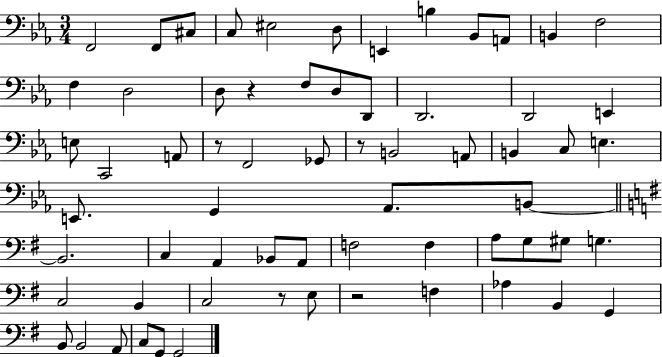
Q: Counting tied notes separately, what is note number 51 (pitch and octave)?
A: F3